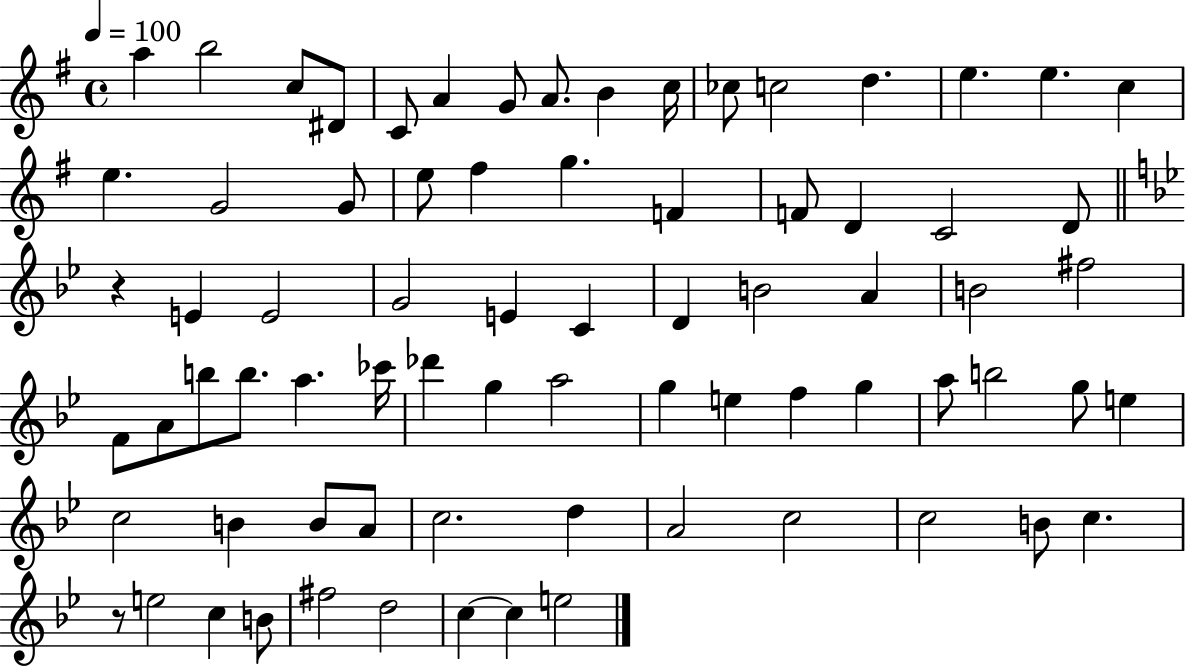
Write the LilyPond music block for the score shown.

{
  \clef treble
  \time 4/4
  \defaultTimeSignature
  \key g \major
  \tempo 4 = 100
  a''4 b''2 c''8 dis'8 | c'8 a'4 g'8 a'8. b'4 c''16 | ces''8 c''2 d''4. | e''4. e''4. c''4 | \break e''4. g'2 g'8 | e''8 fis''4 g''4. f'4 | f'8 d'4 c'2 d'8 | \bar "||" \break \key bes \major r4 e'4 e'2 | g'2 e'4 c'4 | d'4 b'2 a'4 | b'2 fis''2 | \break f'8 a'8 b''8 b''8. a''4. ces'''16 | des'''4 g''4 a''2 | g''4 e''4 f''4 g''4 | a''8 b''2 g''8 e''4 | \break c''2 b'4 b'8 a'8 | c''2. d''4 | a'2 c''2 | c''2 b'8 c''4. | \break r8 e''2 c''4 b'8 | fis''2 d''2 | c''4~ c''4 e''2 | \bar "|."
}